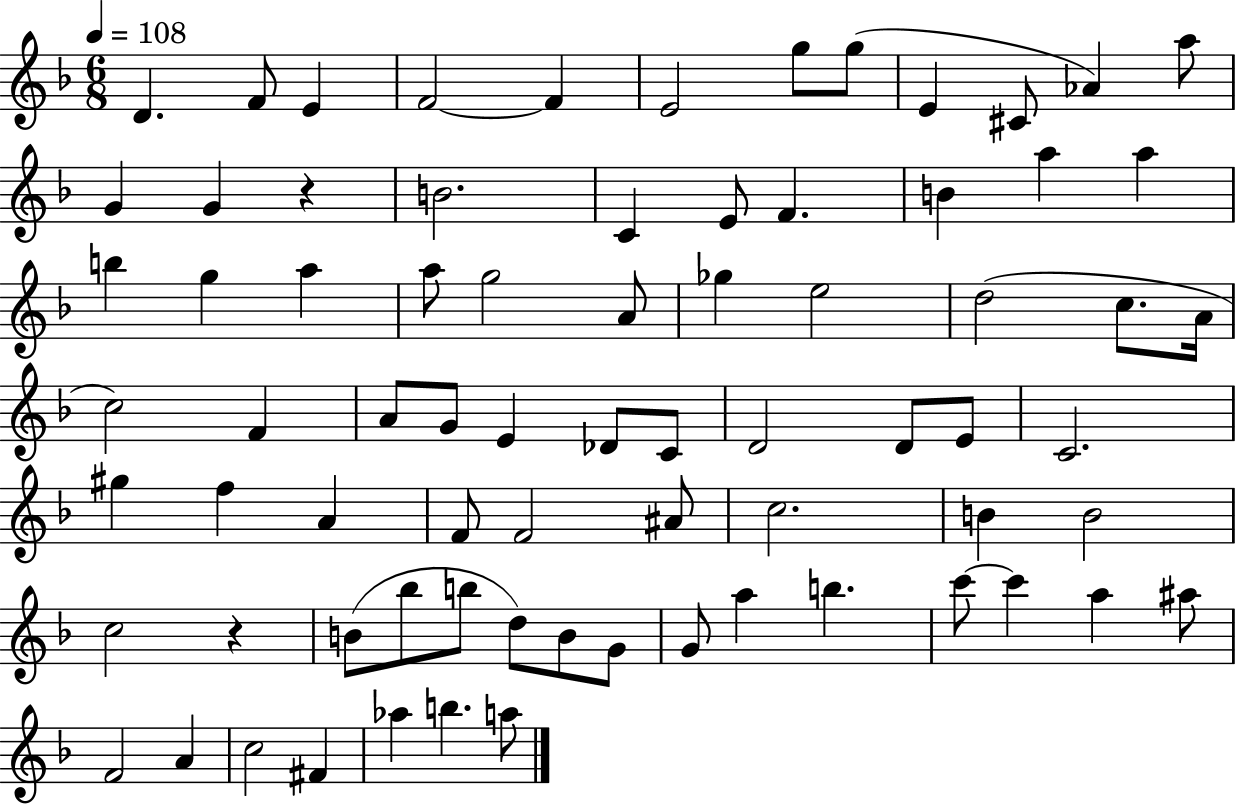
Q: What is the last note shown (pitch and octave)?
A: A5